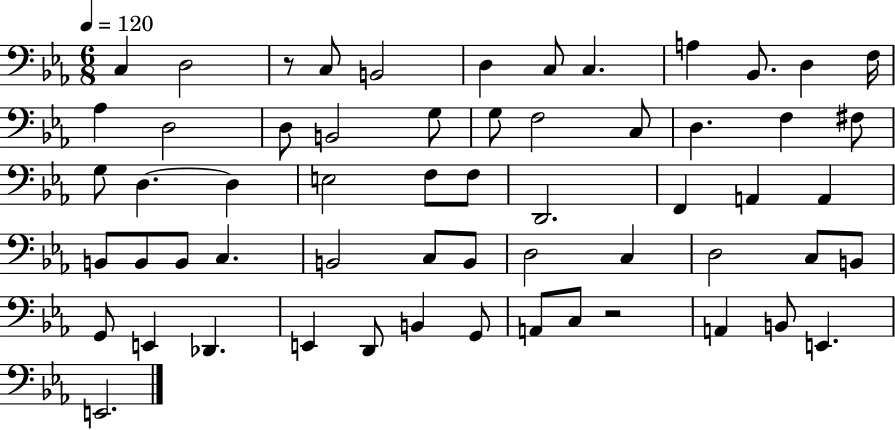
C3/q D3/h R/e C3/e B2/h D3/q C3/e C3/q. A3/q Bb2/e. D3/q F3/s Ab3/q D3/h D3/e B2/h G3/e G3/e F3/h C3/e D3/q. F3/q F#3/e G3/e D3/q. D3/q E3/h F3/e F3/e D2/h. F2/q A2/q A2/q B2/e B2/e B2/e C3/q. B2/h C3/e B2/e D3/h C3/q D3/h C3/e B2/e G2/e E2/q Db2/q. E2/q D2/e B2/q G2/e A2/e C3/e R/h A2/q B2/e E2/q. E2/h.